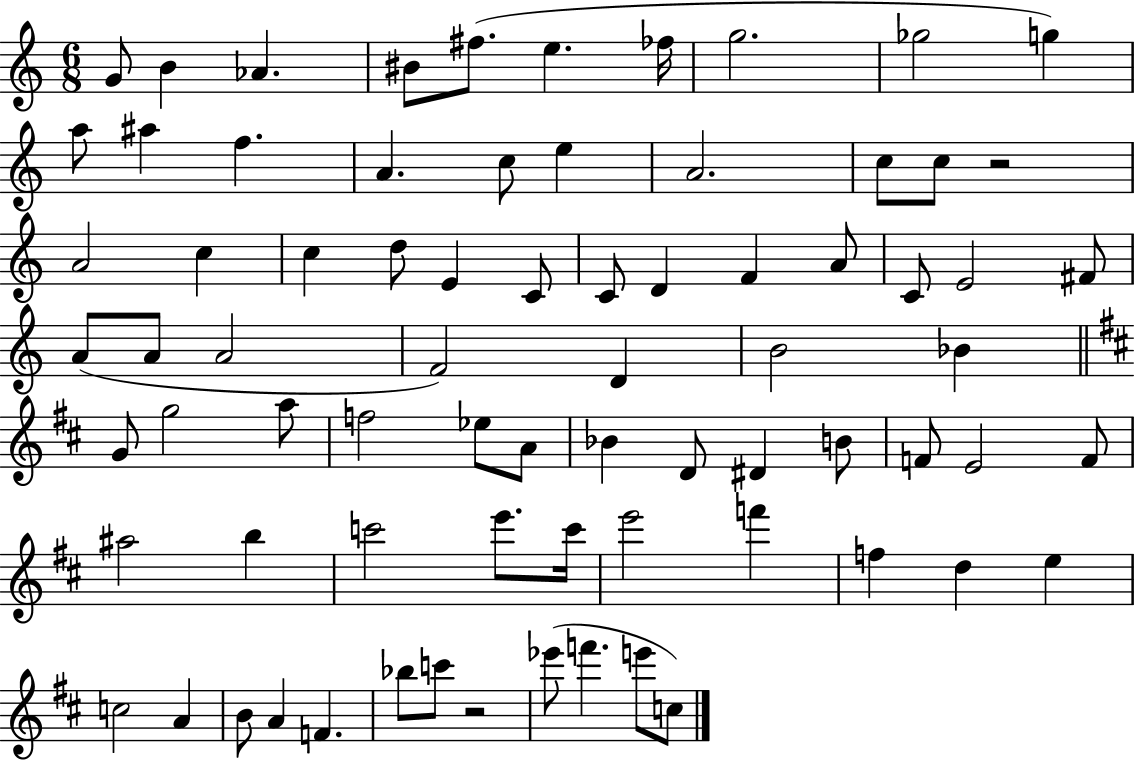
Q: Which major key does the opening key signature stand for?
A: C major